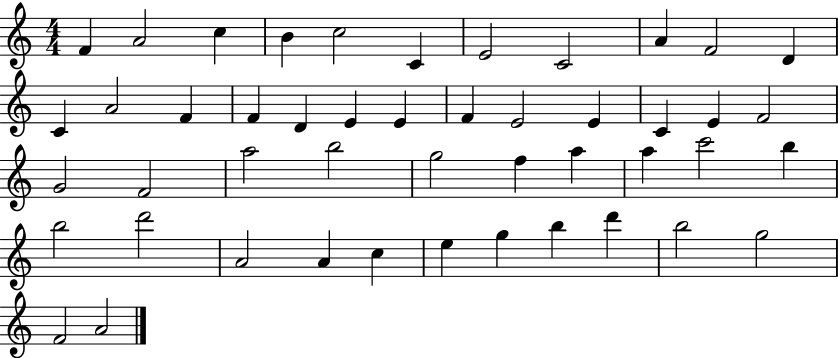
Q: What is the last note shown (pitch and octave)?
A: A4